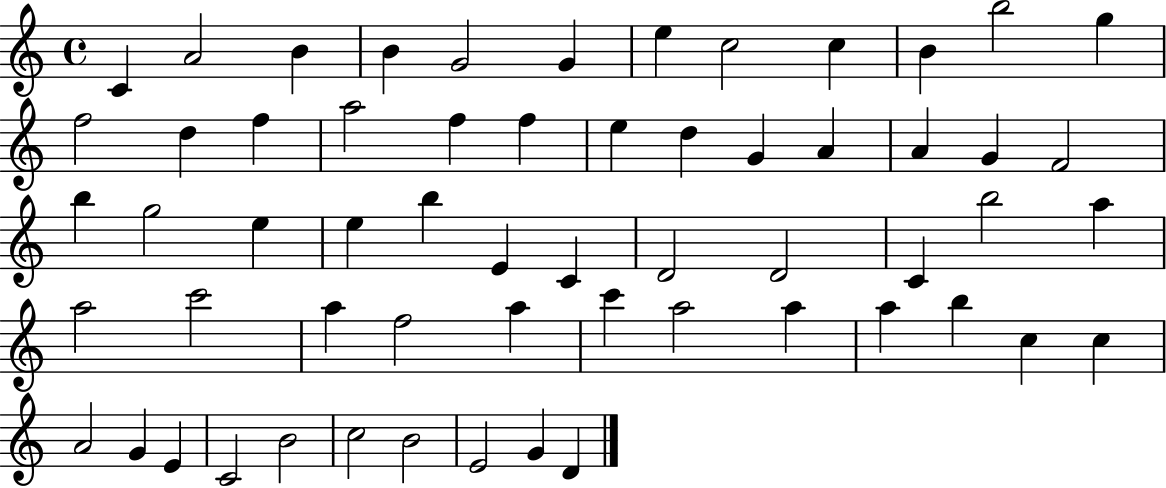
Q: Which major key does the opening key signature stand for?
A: C major